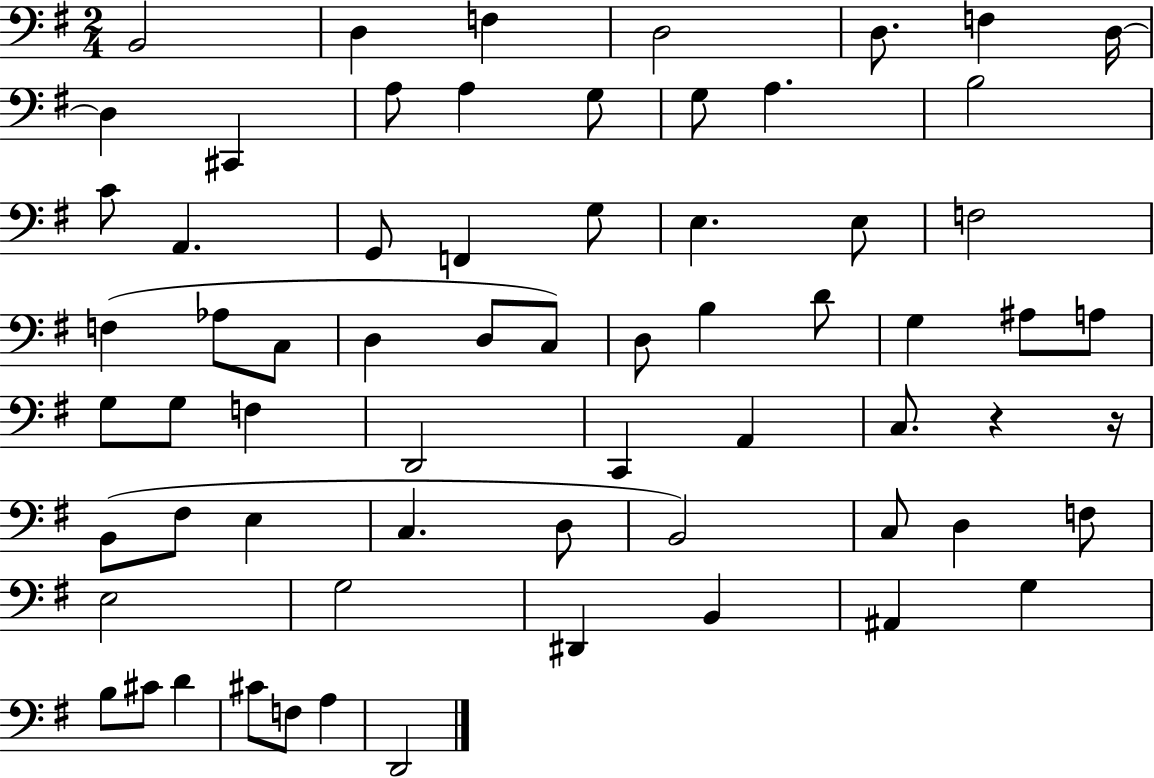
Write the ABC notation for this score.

X:1
T:
M:2/4
L:1/8
K:G clef=bass
B,,4 | D,2 =F,2 | D,4 | D,3/2 =F,2 D,/2- |
D,2 ^C,,2 | A, A,2 G, | G, A,3 | B,4 |
C A,,3 | G,, =F,,2 G, | E,3 E, | =F,4 |
(=F,2 _A, C, | D,2 D, C,) | D, B,2 D | G,2 ^A, =A, |
G, G, =F,2 | D,,4 | C,,2 A,,2 | C,3/2 z2 z/2 |
(B,, F, E,2 | C,3 D, | B,,4) | C, D,2 =F, |
E,4 | G,4 | ^D,,2 B,,2 | ^A,,2 G,2 |
B, ^C D2 | ^C =F, A,2 | D,,4 |]